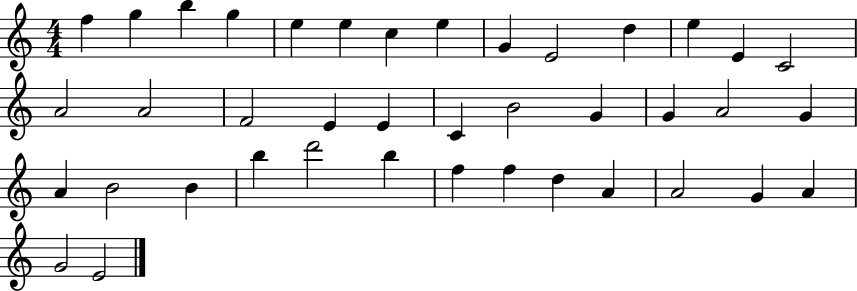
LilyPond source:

{
  \clef treble
  \numericTimeSignature
  \time 4/4
  \key c \major
  f''4 g''4 b''4 g''4 | e''4 e''4 c''4 e''4 | g'4 e'2 d''4 | e''4 e'4 c'2 | \break a'2 a'2 | f'2 e'4 e'4 | c'4 b'2 g'4 | g'4 a'2 g'4 | \break a'4 b'2 b'4 | b''4 d'''2 b''4 | f''4 f''4 d''4 a'4 | a'2 g'4 a'4 | \break g'2 e'2 | \bar "|."
}